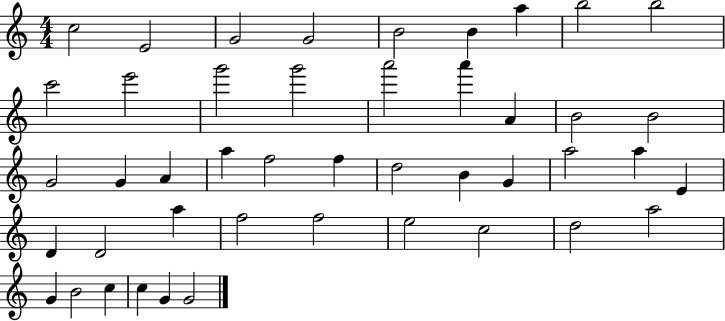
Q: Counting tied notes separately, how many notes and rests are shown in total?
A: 45